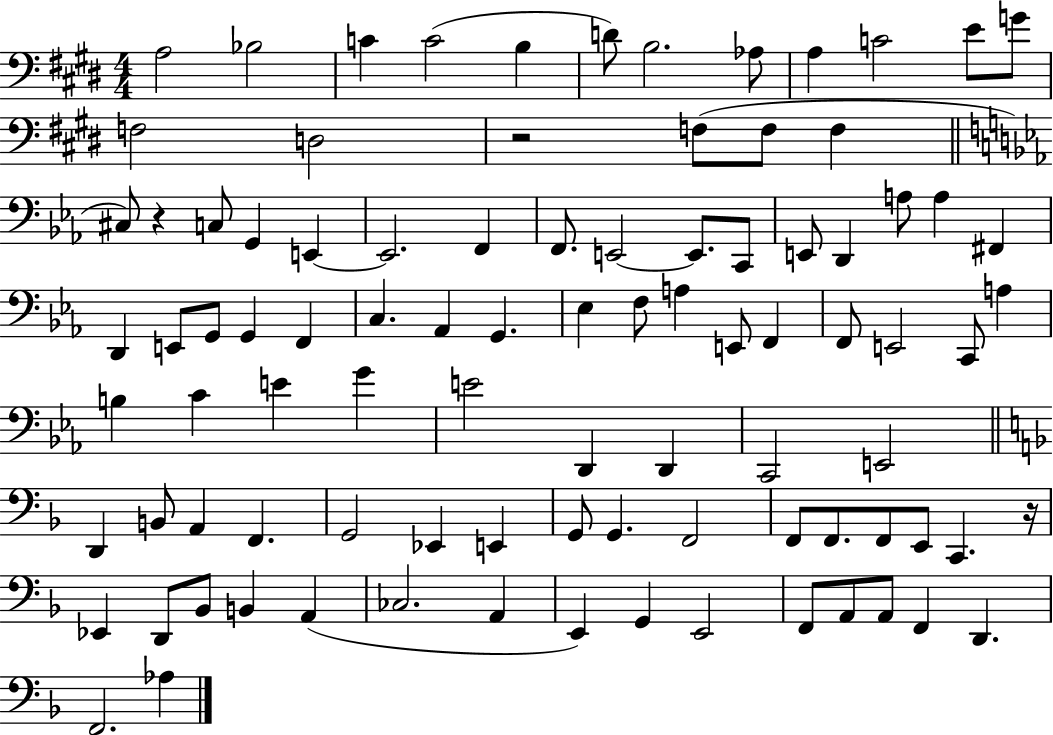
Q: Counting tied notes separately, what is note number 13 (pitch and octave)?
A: F3